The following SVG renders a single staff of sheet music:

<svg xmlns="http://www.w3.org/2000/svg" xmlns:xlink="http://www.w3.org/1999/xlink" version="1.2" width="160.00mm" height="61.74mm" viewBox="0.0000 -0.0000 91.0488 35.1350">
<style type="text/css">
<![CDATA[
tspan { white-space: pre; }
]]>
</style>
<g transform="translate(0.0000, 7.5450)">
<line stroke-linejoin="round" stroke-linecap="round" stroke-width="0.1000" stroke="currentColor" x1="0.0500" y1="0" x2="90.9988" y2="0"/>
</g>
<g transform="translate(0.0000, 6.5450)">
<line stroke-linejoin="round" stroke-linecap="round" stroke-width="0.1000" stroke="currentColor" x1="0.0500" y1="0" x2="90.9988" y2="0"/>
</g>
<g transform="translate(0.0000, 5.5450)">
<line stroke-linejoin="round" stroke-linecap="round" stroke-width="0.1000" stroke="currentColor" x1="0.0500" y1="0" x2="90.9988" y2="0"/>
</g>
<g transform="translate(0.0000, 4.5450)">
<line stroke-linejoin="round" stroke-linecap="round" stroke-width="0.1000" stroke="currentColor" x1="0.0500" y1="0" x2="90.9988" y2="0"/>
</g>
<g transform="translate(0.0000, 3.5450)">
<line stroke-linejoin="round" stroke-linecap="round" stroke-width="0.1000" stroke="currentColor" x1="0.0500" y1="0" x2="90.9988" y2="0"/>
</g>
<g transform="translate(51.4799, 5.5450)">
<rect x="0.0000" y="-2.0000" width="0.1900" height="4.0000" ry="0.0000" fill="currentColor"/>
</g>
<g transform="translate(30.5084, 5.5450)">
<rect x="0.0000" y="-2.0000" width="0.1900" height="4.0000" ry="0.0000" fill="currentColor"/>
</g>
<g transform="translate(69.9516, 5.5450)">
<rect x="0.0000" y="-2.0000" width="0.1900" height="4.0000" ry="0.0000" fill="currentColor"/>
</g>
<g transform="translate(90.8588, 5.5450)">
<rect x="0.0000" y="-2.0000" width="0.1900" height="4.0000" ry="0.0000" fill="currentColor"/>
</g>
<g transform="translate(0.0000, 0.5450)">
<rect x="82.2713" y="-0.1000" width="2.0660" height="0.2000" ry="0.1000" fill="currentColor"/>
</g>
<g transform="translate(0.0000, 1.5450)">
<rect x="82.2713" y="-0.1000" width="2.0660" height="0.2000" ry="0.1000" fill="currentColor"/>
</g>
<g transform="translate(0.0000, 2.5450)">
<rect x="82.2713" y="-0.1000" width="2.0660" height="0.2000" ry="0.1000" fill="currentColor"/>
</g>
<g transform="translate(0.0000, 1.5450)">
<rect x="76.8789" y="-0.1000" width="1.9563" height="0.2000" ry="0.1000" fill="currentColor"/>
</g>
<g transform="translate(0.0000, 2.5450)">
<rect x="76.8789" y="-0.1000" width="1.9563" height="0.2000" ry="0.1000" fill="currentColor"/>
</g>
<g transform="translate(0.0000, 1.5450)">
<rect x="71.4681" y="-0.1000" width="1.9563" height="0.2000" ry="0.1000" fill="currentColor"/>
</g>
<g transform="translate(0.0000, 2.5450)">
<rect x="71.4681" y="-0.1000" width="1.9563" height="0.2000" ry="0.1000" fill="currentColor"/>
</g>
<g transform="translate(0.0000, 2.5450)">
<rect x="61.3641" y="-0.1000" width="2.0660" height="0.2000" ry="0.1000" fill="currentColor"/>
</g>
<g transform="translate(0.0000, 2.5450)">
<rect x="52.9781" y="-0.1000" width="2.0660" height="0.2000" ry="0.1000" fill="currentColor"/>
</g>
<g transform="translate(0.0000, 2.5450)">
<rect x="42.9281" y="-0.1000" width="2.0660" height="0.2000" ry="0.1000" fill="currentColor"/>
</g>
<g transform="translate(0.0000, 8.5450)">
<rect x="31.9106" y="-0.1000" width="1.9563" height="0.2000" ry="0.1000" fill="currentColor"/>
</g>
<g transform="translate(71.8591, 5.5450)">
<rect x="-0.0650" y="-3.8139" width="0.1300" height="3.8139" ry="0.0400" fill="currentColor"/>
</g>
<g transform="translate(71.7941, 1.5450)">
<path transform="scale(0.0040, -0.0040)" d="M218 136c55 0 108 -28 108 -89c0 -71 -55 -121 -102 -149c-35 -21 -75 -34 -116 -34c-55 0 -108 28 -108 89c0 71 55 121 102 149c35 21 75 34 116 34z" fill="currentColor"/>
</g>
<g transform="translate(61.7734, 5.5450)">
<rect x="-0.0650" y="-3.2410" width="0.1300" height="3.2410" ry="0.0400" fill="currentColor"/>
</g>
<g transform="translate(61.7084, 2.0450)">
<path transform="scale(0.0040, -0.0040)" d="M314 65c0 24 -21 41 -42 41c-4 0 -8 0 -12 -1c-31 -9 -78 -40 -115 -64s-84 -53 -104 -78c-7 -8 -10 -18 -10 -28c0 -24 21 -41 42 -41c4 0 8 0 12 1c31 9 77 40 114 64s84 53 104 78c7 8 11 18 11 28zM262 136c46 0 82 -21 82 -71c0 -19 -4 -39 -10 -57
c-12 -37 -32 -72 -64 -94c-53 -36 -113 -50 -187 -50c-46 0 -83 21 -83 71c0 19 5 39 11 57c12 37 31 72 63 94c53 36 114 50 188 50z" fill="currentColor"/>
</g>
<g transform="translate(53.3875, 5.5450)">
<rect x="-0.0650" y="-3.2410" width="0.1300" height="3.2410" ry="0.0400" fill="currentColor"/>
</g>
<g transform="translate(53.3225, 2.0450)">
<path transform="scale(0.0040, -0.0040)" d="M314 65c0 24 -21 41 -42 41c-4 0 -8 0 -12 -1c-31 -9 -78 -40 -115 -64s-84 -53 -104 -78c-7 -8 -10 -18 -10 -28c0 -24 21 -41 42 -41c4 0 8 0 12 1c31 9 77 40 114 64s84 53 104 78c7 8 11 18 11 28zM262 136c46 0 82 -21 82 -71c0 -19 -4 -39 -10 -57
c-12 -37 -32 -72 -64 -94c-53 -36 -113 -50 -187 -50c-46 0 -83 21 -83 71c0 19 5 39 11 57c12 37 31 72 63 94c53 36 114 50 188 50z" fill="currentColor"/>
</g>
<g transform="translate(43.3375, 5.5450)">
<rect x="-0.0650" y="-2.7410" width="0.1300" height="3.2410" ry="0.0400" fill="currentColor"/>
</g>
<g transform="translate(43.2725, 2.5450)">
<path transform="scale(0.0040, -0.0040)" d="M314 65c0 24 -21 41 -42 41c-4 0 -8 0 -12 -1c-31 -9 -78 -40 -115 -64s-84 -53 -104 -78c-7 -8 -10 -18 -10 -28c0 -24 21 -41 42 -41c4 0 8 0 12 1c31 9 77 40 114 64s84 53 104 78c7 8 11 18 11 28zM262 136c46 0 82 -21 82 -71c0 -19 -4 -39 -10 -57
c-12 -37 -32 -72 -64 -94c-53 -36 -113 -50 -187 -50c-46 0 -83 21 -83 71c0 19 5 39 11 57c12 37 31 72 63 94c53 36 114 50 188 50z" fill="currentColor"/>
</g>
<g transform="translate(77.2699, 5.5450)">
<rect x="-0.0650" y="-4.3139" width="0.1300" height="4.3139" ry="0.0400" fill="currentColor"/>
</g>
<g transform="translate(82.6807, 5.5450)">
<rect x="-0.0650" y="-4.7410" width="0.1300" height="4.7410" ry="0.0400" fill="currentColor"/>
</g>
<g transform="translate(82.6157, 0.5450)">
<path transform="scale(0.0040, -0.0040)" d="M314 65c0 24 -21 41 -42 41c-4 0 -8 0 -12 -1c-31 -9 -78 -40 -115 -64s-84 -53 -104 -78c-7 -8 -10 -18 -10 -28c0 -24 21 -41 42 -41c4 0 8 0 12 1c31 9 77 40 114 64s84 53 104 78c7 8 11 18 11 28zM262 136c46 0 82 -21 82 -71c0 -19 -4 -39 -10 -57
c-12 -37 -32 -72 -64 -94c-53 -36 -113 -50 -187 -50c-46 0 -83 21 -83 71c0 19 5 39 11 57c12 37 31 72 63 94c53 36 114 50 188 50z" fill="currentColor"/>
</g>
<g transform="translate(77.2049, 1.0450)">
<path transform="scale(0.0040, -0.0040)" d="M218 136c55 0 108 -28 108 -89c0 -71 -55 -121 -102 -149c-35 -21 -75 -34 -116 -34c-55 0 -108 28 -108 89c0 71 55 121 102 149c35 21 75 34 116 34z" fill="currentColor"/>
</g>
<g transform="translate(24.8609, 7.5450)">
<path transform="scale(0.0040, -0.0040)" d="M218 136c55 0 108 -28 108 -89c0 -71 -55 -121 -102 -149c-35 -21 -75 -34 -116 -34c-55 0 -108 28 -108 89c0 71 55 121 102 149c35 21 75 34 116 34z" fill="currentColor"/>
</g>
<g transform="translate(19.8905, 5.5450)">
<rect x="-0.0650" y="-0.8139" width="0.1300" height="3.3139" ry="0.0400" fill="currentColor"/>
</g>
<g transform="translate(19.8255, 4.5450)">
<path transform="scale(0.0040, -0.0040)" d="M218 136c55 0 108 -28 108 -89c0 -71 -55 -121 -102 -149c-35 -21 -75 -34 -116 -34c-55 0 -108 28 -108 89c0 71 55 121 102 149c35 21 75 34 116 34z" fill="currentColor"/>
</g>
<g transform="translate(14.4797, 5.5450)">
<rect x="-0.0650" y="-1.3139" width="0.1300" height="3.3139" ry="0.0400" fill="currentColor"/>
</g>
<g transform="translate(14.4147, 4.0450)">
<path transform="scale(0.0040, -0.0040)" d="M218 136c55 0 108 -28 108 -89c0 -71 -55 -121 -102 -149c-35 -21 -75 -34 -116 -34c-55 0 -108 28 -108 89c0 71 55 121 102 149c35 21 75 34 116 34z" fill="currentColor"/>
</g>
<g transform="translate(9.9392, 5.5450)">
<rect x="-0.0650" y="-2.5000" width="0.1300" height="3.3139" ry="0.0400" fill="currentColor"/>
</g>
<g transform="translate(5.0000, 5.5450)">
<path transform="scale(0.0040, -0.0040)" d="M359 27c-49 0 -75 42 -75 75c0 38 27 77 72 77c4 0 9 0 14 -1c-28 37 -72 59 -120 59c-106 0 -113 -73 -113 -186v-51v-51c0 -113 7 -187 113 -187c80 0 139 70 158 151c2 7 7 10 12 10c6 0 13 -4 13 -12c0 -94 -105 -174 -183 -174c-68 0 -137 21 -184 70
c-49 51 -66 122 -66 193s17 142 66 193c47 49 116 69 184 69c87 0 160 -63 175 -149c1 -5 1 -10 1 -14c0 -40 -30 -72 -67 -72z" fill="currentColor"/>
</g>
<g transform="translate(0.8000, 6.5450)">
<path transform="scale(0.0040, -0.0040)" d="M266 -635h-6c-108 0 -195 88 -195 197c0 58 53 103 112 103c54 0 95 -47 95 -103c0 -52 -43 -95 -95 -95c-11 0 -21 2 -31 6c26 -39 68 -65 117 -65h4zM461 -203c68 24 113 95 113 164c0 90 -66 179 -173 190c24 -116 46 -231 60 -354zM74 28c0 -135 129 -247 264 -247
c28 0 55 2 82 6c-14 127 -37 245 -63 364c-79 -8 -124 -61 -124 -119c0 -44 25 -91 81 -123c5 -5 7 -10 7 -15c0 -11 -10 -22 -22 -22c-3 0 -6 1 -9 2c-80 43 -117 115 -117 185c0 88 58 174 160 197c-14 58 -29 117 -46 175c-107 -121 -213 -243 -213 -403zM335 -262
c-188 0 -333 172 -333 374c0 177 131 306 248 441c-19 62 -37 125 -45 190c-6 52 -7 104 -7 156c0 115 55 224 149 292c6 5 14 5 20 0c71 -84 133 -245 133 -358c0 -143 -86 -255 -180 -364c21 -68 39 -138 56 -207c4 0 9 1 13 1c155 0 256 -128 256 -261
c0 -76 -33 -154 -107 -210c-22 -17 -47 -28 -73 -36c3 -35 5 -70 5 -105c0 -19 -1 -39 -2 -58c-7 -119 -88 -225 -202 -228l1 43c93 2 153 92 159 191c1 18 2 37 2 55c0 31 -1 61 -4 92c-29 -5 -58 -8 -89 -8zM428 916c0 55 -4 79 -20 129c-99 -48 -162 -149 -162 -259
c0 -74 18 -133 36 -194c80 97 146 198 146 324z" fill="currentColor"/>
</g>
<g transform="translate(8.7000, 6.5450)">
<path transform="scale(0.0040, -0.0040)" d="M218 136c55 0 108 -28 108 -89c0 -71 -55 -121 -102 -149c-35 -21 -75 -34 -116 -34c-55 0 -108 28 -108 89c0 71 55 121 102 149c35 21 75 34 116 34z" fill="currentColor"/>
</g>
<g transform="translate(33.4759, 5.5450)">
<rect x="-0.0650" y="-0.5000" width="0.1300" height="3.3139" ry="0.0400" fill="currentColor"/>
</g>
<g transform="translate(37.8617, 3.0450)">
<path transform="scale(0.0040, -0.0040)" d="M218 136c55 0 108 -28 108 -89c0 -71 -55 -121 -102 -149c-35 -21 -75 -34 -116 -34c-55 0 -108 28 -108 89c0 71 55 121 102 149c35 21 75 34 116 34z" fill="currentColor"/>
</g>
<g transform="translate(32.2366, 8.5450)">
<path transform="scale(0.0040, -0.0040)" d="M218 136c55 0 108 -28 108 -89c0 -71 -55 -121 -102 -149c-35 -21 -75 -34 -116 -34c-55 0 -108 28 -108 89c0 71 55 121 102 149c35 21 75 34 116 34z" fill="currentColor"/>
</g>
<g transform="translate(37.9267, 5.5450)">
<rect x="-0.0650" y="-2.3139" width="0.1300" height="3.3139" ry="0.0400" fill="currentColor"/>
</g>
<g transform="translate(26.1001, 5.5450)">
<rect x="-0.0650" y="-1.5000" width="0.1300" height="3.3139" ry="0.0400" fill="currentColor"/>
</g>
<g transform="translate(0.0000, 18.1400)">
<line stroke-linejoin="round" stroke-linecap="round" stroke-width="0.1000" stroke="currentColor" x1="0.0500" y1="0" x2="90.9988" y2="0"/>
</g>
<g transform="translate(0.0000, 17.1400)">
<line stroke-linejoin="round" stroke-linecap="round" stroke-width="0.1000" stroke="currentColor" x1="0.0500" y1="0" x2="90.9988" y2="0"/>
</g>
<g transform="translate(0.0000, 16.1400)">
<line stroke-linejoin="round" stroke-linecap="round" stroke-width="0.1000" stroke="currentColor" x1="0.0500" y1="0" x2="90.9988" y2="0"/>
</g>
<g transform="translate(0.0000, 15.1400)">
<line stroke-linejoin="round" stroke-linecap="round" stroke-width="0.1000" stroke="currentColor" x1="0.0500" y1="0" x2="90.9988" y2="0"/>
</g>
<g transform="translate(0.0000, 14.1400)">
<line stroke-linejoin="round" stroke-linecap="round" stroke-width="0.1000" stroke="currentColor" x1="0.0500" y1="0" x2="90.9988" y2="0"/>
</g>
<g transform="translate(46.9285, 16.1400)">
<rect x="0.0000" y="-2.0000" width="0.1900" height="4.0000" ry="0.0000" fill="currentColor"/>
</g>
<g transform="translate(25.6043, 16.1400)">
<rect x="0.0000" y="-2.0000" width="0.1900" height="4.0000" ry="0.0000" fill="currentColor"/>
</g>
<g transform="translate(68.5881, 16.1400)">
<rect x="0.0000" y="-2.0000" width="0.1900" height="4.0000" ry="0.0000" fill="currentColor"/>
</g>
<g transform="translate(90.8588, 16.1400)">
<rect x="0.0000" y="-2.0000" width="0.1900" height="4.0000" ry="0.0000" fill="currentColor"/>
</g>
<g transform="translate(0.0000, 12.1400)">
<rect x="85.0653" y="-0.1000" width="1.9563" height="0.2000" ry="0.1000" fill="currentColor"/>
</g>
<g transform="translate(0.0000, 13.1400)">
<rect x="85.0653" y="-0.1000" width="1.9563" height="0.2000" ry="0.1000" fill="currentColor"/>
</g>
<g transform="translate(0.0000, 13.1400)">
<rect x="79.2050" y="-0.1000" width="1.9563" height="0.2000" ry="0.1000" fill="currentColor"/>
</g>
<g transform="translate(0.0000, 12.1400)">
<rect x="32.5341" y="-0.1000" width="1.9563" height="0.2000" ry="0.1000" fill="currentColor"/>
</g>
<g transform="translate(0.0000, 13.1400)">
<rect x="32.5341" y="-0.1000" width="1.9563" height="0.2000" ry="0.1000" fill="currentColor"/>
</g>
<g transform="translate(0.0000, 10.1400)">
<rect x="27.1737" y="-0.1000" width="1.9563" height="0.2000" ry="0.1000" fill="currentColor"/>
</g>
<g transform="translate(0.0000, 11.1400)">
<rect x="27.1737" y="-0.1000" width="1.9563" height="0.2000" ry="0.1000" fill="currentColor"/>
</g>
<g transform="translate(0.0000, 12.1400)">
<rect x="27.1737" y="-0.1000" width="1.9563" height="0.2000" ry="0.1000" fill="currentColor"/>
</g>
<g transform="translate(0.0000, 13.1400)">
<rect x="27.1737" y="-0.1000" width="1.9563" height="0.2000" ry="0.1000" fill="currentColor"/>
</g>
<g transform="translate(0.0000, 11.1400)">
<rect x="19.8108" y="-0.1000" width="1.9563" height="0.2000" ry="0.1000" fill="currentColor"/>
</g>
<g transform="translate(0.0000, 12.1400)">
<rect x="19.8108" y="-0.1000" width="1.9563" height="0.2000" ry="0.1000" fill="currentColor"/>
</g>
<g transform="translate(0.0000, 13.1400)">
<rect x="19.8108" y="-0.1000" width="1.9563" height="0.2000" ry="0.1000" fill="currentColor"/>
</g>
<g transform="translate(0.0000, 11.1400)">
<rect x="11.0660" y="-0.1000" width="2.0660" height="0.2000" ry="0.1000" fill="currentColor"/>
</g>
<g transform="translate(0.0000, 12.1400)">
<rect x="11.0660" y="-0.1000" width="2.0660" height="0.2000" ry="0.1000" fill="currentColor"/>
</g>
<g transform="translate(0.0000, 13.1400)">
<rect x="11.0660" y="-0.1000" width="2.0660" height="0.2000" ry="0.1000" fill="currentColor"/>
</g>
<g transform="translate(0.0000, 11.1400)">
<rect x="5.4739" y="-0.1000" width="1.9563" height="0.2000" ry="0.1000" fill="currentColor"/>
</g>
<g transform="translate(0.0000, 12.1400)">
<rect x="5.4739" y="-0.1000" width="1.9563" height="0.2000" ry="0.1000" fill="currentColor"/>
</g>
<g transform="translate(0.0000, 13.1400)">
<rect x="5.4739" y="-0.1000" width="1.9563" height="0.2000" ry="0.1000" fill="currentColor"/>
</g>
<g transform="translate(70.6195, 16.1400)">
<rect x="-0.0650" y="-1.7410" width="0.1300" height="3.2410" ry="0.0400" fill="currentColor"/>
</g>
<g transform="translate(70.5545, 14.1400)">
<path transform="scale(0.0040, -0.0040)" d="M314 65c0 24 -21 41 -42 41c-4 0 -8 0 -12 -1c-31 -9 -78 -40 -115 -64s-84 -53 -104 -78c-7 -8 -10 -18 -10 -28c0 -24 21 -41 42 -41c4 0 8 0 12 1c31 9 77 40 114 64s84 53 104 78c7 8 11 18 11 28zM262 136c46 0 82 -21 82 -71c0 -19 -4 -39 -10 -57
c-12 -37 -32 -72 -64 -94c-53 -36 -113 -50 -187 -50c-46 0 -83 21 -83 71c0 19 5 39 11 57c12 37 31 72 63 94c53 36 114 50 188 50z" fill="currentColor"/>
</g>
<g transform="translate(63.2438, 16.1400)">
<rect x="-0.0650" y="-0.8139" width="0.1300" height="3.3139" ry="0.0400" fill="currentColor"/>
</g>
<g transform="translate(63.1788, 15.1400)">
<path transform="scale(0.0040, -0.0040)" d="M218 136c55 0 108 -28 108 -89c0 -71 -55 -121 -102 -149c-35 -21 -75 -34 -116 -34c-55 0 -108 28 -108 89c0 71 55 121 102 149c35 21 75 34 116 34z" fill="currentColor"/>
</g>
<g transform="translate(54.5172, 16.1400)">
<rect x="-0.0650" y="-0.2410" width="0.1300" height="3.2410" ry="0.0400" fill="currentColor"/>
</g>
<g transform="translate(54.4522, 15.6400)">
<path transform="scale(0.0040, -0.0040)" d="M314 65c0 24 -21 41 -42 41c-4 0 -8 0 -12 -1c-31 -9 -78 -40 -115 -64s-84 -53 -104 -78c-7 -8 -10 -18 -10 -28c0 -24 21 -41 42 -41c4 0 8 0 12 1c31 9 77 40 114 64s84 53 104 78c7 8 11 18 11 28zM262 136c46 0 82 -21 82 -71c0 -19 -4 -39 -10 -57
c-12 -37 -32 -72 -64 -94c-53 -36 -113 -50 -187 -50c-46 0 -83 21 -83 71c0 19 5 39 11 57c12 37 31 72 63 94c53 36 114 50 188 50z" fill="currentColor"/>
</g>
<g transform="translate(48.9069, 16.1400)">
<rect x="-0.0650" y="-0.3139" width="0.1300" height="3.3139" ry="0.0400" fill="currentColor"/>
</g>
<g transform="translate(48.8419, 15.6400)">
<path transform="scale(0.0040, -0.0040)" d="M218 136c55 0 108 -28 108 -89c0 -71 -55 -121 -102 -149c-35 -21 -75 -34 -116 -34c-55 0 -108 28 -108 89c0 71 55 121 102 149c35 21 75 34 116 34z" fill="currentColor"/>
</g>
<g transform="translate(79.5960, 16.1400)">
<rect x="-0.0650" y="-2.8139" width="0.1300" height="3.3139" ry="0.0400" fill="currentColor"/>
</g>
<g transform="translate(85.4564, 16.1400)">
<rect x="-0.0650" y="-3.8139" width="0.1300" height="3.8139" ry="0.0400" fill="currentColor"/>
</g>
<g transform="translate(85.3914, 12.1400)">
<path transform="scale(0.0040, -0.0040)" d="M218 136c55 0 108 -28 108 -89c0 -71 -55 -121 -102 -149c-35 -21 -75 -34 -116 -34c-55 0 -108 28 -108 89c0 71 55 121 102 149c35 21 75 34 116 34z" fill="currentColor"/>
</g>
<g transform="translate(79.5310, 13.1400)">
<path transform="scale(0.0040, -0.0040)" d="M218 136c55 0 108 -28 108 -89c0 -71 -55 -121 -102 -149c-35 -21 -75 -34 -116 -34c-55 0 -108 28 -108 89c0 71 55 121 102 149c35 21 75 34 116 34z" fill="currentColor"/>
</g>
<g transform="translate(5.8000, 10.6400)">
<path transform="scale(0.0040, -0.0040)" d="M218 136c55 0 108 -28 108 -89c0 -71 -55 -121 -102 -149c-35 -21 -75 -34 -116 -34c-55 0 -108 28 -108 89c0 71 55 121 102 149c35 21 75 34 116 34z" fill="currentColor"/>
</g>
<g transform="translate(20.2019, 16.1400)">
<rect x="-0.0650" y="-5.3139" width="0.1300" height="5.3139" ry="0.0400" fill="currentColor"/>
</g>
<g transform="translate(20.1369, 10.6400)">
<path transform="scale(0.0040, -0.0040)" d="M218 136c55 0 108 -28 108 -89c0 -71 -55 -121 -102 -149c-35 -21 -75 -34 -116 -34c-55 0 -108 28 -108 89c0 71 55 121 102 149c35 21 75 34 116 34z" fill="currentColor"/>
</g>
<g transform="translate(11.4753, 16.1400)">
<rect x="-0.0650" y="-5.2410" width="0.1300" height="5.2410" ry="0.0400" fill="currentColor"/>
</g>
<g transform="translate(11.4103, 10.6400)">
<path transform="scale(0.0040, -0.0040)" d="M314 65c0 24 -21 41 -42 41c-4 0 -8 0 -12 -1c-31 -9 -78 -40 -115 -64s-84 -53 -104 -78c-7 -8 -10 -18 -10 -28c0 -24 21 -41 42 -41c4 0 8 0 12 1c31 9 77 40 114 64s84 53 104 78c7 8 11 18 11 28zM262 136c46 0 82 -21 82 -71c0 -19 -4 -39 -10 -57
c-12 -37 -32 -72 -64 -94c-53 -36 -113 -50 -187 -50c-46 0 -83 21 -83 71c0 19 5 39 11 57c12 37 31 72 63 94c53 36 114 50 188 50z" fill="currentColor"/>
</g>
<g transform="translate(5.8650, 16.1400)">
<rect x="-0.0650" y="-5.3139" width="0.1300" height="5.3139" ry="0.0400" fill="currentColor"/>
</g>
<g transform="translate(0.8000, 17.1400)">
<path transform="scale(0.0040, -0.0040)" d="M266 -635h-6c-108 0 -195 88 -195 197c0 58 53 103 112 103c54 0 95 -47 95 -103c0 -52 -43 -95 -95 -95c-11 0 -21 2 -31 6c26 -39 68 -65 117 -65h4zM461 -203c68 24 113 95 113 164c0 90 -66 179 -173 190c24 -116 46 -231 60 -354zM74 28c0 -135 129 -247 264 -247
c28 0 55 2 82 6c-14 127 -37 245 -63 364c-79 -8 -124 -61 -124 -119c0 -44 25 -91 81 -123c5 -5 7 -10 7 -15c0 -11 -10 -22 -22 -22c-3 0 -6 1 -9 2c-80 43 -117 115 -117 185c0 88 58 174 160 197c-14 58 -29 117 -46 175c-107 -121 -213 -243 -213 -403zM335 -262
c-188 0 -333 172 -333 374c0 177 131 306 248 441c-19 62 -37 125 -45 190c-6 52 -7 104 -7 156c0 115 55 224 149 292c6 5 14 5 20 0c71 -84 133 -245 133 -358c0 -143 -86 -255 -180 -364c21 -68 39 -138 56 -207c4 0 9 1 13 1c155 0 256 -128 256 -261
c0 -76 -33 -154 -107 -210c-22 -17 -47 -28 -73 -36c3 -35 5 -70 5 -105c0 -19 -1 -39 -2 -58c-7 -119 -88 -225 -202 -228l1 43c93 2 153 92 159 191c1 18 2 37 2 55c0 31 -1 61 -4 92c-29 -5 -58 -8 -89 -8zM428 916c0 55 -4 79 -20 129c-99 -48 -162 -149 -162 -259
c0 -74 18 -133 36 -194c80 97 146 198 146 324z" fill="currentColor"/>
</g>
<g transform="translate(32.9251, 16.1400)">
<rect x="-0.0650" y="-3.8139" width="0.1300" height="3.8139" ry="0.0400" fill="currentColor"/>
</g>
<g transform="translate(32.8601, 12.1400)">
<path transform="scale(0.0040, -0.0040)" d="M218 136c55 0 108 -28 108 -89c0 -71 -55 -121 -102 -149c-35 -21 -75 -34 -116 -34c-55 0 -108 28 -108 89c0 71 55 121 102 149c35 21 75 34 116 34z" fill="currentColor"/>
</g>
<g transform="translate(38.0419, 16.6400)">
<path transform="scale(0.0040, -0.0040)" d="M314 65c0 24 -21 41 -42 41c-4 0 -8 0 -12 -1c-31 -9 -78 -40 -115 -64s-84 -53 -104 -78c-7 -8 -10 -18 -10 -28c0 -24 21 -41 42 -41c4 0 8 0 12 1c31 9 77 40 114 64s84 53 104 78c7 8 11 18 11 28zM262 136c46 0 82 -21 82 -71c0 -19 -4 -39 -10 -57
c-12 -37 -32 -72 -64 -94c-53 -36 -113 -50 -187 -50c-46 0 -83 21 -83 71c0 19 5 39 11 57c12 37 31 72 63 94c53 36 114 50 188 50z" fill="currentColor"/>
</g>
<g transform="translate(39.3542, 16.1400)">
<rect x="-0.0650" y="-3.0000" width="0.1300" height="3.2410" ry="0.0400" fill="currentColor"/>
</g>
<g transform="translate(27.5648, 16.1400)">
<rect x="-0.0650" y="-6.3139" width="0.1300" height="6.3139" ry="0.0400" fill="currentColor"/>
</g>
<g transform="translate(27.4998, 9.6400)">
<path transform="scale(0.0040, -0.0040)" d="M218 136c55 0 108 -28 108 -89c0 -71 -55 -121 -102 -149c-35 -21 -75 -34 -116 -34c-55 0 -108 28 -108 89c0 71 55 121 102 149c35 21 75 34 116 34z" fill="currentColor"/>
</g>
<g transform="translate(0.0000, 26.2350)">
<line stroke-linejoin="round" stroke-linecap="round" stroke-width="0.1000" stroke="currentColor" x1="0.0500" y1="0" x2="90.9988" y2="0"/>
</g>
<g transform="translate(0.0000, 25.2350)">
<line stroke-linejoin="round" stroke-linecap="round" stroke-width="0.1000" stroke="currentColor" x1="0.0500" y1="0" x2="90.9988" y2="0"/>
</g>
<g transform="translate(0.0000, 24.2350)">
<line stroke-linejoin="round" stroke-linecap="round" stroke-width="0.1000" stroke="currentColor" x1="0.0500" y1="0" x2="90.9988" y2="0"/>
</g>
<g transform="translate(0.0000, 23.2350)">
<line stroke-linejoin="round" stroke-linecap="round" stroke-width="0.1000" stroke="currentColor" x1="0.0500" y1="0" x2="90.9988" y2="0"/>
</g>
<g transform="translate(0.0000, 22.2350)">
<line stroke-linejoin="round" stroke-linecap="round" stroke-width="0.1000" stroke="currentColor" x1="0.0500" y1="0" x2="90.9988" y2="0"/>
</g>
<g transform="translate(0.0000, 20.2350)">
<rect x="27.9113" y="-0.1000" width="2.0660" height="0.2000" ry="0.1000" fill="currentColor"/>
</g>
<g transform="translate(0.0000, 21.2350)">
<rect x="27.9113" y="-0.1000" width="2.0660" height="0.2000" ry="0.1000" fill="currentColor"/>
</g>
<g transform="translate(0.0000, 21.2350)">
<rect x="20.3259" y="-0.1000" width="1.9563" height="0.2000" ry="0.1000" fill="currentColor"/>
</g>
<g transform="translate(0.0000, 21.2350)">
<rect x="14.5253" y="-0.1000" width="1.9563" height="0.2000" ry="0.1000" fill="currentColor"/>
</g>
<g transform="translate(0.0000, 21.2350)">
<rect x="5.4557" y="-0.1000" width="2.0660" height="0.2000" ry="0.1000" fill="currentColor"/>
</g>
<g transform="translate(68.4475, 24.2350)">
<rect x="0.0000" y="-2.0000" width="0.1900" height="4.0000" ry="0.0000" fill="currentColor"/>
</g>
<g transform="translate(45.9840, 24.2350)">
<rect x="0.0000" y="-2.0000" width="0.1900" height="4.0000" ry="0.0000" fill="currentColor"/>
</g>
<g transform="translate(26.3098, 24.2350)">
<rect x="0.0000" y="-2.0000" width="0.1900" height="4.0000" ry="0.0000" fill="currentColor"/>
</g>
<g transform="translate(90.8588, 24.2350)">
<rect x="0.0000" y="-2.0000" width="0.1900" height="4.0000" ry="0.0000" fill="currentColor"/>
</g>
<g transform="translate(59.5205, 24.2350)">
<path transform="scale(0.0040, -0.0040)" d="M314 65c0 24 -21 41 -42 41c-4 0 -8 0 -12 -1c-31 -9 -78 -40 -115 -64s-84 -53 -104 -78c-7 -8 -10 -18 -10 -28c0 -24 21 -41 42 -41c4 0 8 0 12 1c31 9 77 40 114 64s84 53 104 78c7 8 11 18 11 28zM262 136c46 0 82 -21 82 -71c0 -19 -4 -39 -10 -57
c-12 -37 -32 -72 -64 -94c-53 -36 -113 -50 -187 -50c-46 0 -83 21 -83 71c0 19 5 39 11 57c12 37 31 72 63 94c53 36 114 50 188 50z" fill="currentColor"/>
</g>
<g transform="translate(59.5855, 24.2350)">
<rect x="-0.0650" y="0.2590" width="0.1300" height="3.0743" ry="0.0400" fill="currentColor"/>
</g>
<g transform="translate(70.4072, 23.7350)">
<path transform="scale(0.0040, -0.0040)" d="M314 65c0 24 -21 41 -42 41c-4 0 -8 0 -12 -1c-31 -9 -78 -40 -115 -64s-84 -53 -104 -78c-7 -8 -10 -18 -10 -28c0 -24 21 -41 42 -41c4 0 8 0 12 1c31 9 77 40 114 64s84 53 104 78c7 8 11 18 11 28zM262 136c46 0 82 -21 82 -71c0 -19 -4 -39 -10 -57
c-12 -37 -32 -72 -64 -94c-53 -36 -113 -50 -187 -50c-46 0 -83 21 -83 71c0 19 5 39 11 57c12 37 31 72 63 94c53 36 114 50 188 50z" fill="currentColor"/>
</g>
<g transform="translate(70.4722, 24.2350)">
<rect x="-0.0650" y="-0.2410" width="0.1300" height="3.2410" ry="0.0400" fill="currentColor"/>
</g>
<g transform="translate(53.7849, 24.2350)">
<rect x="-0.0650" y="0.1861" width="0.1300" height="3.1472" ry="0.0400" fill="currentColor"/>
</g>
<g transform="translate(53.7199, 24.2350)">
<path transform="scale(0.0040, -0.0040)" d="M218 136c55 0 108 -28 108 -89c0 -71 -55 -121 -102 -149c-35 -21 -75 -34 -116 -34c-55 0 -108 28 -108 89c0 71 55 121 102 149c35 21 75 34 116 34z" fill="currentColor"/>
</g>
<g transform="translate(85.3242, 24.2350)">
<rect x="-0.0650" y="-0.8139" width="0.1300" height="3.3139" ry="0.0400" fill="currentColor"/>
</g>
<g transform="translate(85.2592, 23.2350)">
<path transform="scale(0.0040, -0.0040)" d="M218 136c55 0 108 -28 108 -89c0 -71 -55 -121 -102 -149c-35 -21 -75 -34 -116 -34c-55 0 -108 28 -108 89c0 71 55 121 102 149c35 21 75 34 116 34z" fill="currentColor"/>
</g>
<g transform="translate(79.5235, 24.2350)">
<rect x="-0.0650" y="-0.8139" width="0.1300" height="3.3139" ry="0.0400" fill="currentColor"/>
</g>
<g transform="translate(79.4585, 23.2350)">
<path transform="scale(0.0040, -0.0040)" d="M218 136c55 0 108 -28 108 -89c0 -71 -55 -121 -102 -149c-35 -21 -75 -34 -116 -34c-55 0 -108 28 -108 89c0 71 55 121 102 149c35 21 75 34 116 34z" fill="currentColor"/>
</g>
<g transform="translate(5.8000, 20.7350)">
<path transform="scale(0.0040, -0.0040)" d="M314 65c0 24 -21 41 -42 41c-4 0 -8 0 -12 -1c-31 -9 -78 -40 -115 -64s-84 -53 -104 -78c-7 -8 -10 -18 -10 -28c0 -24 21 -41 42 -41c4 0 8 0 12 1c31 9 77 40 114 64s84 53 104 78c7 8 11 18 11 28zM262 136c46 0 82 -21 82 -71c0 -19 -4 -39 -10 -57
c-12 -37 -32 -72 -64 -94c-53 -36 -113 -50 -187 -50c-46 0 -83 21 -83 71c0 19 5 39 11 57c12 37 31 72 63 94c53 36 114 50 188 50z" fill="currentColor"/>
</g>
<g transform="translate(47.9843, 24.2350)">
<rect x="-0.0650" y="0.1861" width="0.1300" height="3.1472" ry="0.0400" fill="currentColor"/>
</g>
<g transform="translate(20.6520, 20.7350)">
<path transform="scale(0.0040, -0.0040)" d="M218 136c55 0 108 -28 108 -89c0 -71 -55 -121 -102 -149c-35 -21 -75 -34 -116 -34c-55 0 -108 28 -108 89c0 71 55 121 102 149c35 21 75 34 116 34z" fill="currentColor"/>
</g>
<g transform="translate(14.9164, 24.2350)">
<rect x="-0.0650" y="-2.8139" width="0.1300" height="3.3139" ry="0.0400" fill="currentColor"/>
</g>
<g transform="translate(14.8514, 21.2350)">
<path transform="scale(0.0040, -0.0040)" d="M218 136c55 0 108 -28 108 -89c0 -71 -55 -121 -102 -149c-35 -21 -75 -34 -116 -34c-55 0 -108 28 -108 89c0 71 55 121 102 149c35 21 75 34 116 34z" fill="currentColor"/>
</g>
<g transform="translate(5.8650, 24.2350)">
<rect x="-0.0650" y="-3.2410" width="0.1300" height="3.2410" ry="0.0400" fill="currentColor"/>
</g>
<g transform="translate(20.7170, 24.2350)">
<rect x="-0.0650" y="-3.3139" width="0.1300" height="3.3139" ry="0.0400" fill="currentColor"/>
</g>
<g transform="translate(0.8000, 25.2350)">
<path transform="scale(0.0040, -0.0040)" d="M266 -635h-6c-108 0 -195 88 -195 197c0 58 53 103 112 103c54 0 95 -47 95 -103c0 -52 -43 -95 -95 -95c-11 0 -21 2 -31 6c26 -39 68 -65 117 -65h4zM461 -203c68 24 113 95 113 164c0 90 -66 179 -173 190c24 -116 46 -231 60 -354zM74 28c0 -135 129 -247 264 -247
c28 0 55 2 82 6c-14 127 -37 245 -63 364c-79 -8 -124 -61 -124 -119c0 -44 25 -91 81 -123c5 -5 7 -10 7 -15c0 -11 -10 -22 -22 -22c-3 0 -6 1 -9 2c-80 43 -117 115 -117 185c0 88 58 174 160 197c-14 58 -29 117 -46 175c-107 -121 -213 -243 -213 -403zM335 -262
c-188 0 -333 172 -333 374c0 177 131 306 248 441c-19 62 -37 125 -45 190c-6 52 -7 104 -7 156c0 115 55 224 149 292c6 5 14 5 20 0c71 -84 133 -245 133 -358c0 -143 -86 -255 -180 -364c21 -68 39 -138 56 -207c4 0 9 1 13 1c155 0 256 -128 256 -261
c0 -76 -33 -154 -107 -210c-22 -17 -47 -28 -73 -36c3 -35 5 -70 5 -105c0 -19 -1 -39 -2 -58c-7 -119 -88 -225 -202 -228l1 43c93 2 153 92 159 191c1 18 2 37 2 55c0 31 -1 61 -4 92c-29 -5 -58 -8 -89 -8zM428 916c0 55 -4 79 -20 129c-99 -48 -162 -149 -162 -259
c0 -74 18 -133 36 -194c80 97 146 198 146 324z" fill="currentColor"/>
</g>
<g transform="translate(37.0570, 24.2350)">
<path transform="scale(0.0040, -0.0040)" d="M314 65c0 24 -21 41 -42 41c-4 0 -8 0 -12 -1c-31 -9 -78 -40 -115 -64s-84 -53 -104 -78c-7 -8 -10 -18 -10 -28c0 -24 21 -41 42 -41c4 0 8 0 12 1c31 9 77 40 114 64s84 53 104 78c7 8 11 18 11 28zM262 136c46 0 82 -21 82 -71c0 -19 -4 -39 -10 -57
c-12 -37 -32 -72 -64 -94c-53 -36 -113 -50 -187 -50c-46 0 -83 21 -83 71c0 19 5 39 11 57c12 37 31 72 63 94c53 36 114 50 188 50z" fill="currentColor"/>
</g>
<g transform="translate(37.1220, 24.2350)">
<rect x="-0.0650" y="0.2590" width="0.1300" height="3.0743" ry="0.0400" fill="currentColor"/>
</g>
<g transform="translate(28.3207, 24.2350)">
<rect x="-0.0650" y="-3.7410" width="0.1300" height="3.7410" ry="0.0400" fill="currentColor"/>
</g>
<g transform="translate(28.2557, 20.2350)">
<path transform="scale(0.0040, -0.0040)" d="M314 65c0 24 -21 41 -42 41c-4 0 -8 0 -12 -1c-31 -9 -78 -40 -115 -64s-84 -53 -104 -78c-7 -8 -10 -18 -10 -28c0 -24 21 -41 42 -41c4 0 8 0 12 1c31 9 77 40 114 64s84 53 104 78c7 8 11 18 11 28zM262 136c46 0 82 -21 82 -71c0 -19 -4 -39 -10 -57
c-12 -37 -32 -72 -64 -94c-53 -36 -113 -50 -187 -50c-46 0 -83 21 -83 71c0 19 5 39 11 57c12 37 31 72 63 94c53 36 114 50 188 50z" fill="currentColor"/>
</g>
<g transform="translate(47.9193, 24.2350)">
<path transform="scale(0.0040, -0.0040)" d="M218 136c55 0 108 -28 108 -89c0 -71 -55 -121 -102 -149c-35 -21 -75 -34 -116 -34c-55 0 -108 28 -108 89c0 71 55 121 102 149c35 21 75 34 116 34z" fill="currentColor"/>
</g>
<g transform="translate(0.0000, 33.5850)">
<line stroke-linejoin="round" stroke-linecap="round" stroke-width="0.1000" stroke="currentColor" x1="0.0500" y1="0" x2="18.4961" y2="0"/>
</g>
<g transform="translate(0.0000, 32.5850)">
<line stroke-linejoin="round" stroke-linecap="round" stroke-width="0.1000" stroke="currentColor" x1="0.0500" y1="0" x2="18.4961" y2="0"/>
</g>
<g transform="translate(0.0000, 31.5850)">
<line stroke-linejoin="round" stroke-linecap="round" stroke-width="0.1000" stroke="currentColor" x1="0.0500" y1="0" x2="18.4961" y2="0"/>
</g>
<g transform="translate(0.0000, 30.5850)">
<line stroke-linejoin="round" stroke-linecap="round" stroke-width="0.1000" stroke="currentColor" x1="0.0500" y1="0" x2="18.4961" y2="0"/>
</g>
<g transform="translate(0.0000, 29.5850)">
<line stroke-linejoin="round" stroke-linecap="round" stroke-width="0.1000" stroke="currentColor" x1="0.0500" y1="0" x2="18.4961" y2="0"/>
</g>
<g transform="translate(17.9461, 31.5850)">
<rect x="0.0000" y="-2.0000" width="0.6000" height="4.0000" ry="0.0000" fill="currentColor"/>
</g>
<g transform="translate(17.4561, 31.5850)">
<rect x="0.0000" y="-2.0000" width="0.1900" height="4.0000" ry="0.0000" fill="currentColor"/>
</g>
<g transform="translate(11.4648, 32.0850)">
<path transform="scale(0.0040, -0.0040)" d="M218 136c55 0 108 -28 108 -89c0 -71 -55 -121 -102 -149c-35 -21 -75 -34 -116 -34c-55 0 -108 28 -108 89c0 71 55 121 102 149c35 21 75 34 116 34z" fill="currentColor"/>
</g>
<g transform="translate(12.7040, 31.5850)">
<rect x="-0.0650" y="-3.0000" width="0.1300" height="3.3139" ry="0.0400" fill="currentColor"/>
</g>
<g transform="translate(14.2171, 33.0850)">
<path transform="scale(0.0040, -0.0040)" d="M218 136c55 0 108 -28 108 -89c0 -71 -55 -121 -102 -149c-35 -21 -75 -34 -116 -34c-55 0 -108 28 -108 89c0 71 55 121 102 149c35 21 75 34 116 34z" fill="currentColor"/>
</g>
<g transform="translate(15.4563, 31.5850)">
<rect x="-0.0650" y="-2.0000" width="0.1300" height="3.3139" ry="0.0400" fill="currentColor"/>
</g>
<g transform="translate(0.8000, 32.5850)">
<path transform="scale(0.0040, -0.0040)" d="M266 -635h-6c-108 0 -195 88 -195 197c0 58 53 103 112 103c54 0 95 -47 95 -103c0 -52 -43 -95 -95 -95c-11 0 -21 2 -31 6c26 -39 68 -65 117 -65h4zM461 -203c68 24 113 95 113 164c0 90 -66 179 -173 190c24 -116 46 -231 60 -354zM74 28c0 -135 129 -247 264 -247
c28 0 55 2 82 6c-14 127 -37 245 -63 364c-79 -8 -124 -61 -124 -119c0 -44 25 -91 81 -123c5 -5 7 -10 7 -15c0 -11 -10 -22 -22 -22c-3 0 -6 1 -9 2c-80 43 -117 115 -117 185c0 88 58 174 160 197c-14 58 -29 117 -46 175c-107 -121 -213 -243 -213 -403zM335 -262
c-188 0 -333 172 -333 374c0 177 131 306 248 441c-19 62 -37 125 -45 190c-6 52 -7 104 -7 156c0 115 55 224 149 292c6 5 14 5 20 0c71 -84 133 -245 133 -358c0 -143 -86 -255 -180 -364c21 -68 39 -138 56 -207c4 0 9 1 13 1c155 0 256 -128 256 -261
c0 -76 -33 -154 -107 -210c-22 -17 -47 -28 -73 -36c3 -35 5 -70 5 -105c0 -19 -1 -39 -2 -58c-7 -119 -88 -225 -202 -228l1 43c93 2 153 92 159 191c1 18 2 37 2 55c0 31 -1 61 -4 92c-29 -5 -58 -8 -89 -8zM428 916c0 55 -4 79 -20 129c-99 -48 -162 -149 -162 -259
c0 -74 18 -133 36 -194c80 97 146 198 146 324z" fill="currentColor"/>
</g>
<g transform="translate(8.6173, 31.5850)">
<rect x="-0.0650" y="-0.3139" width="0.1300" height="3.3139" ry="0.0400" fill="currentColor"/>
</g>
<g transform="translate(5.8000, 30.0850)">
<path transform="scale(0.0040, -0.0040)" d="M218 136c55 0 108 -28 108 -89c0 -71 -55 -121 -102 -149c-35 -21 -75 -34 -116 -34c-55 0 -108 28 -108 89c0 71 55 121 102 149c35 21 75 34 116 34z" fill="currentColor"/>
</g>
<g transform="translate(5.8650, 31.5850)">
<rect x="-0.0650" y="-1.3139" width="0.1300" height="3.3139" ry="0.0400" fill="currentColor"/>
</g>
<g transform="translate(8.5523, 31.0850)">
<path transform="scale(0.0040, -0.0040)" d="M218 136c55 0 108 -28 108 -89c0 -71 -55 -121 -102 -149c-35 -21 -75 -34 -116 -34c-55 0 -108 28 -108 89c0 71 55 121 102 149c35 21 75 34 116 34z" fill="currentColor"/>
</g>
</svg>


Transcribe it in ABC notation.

X:1
T:
M:C
L:1/8
K:C
G2 e2 d2 E2 | C2 g2 a4 | b4 b4 | c'2 d'2 e'4 |
f'2 f'4 f'2 | a'2 c'2 A4 | c2 c4 d2 | f4 a2 c'2 |
b4 a2 b2 | c'4 B4 | B2 B2 B4 | c4 d2 d2 |
e2 c2 A2 F2 |]